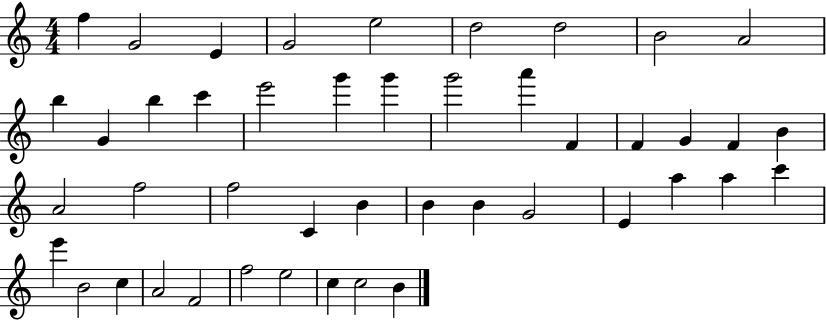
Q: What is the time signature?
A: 4/4